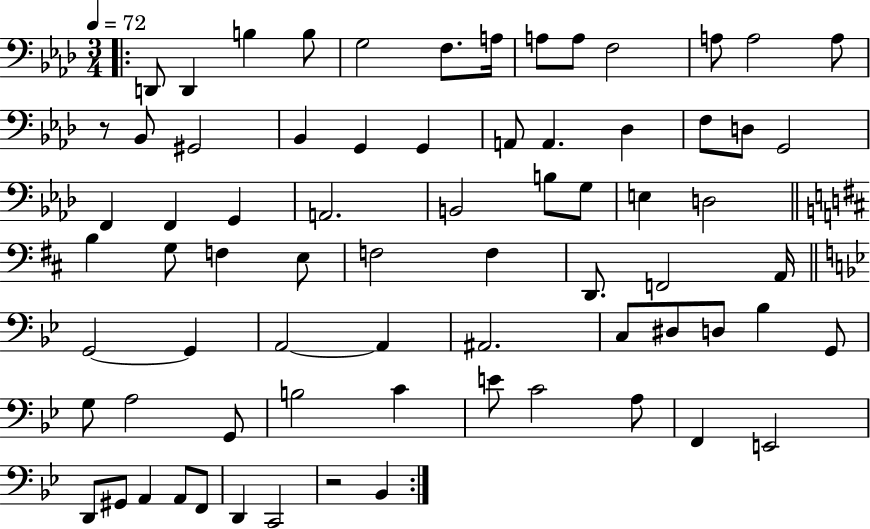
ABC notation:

X:1
T:
M:3/4
L:1/8
Q:1/4=72
K:Ab clef=bass
|: =D,, =D,,2 =B,2 =B, | G,4 F,3/2 =A,/2 | =A, =A, F,4 | =A, =A,4 =A, |
z B,, ^G,,4 | B,,2 G,,2 G,,2 | =A,, =A,,3 D,2 | F, =D, G,,4 |
F,,2 F,,2 G,,2 | =A,,6 | =B,,4 =B, G, | =E,2 =D,4 ||
K:Bm clef=bass
B,2 G, =F,2 E, | =F,4 =F,2 | D,,3/2 =F,,4 A,,/2 ||
K:Bb clef=bass
G,,4- G,,2 | A,,4- A,,2 | ^A,,6 | C, ^D, =D, B,2 G,, |
G, A,4 G,, | =B,4 C2 | =E C4 A, | F,,2 =E,,4 |
D,, ^G,, A,,2 A,, F,, | D,,2 C,,4 | z4 B,,2 :|